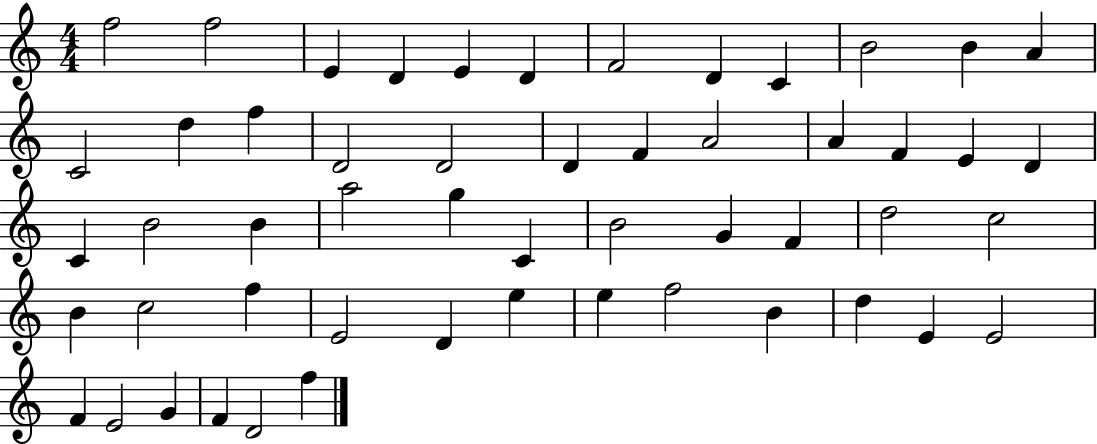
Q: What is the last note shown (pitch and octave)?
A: F5